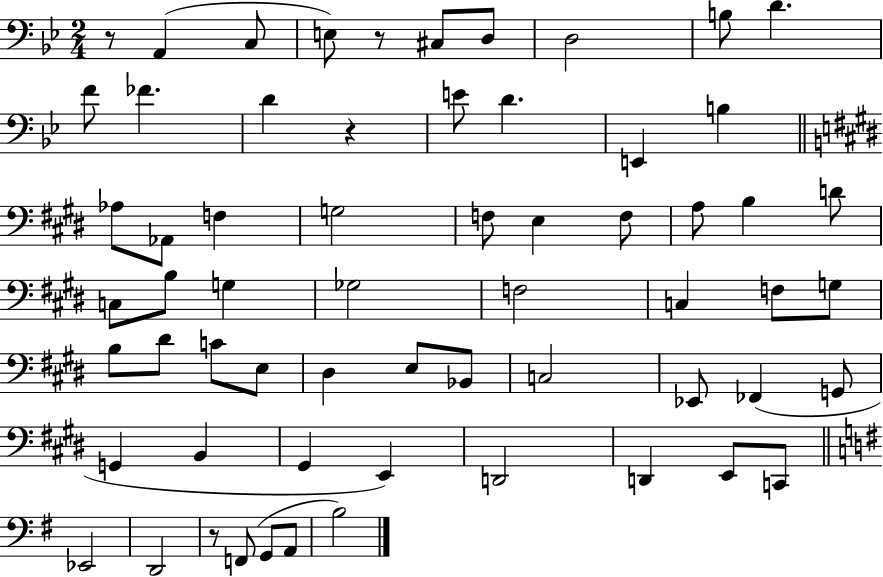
X:1
T:
M:2/4
L:1/8
K:Bb clef=bass
z (A,,2 C, | =E,) z ^C, D, | D,4 | =B, D3 |
F _F3 | D2 z2 | =E D3 | =E,,2 =B,2 ||
K:E clef=bass
_A, _A,, =F,2 | =G,4 | =F, E,2 =F, | A, B,2 =D |
=C, B, =G,2 | _G,4 | =F,4 | =C,2 =F, =G, |
B, D =C E, | D,2 E, _B,, | =C,4 | _E,, (_F,,2 =G,, |
=G,,2 B,,2 | G,,2 E,,2) | =D,,4 | =D,,2 E,, =C,, ||
K:G clef=bass
_E,,4 | D,,4 | z (=F,, G,, A,, | B,4) |]